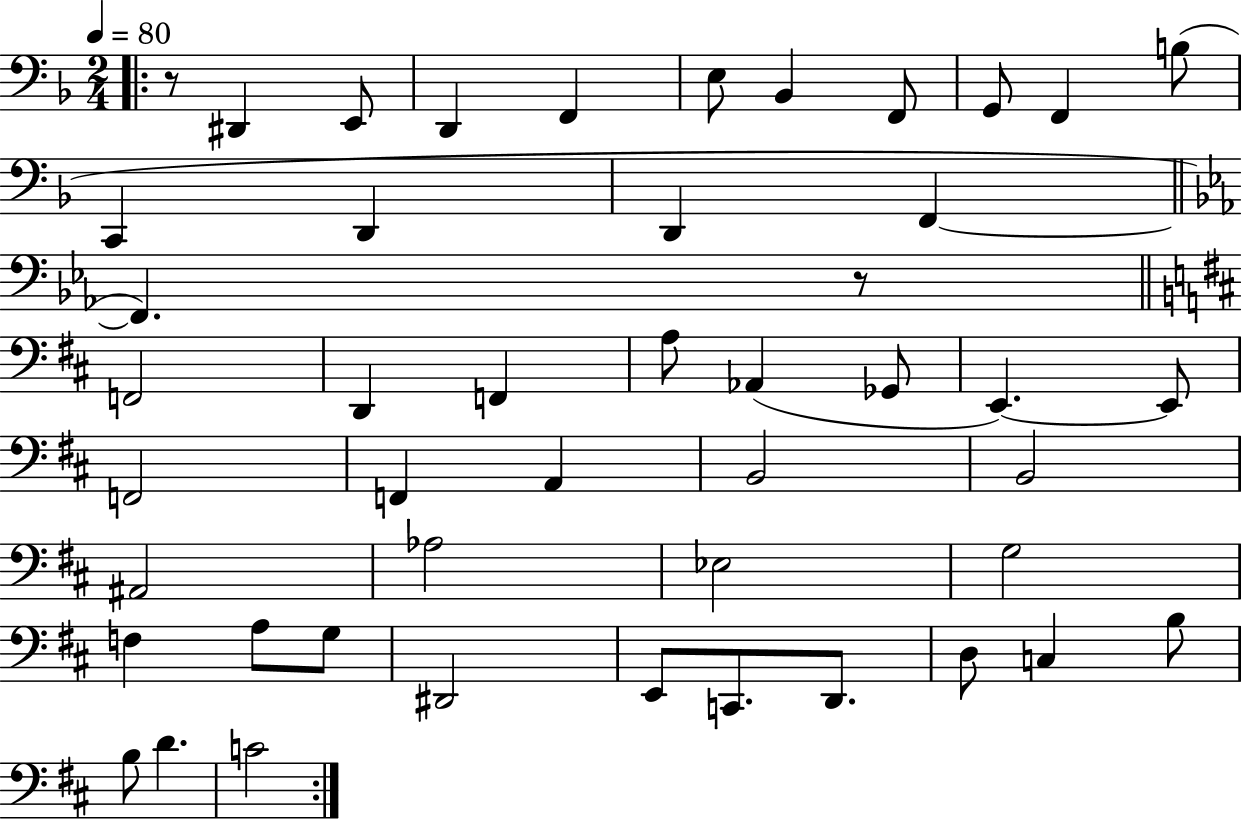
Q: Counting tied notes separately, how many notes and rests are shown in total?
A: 47